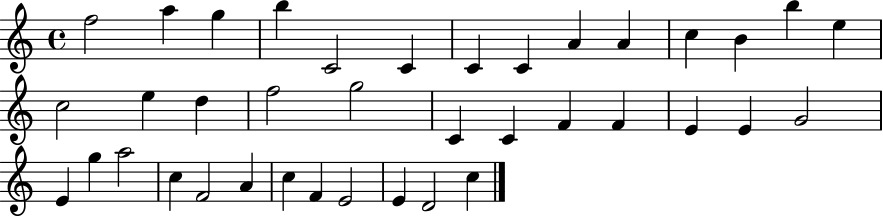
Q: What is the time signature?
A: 4/4